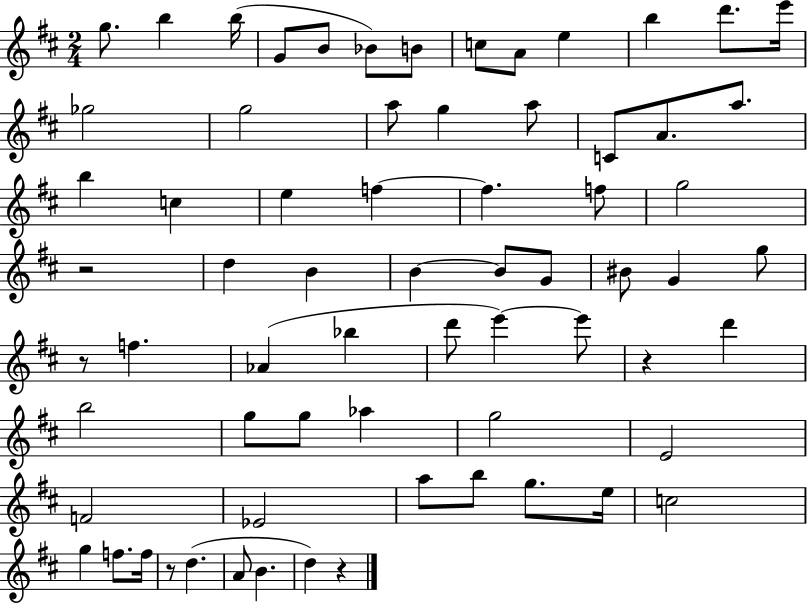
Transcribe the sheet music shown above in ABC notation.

X:1
T:
M:2/4
L:1/8
K:D
g3/2 b2 (b/2 | G B _B) =B | =c A e2 | b2 d'3/2 e'/2 |
_g4 | g4 | a g2 a | =C A3/2 a3/2 |
b2 =c2 | e2 =f2- | =f3 =f | g4 |
z4 | d2 B2 | B2- B G | ^B G2 g |
z =f3 | (_A2 _b2 | d' e'2-) e' | z2 d'2 |
b4 | g g _a2 | g4 | E4 |
=F4 | _E4 | a b g3/2 e/2 | =c4 |
g2 =f3/2 =f/2 | z (d3 | A B3 | d2) z2 |]